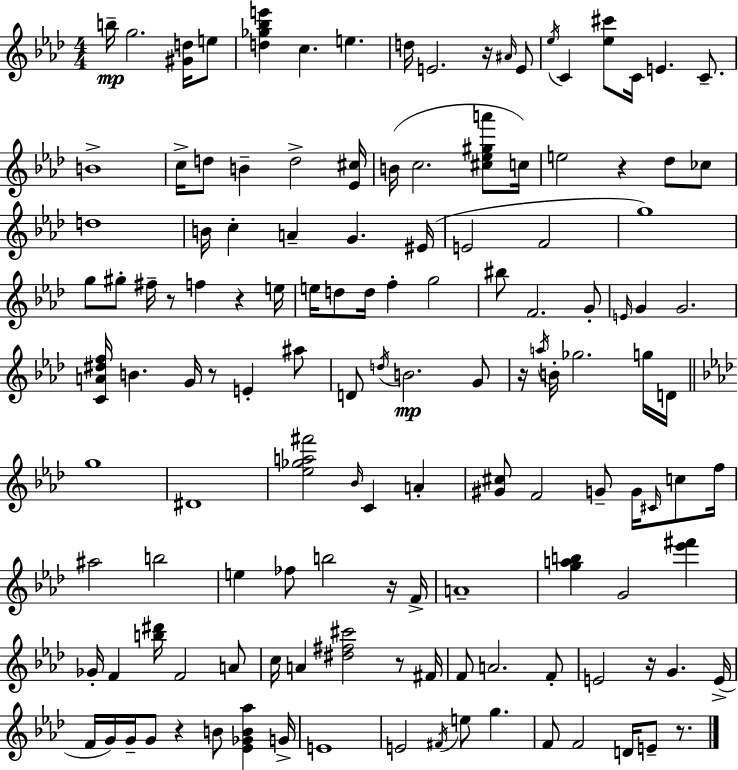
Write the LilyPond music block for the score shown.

{
  \clef treble
  \numericTimeSignature
  \time 4/4
  \key f \minor
  b''16--\mp g''2. <gis' d''>16 e''8 | <d'' ges'' bes'' e'''>4 c''4. e''4. | d''16 e'2. r16 \grace { ais'16 } e'8 | \acciaccatura { ees''16 } c'4 <ees'' cis'''>8 c'16 e'4. c'8.-- | \break b'1-> | c''16-> d''8 b'4-- d''2-> <ees' cis''>16 | b'16( c''2. <cis'' ees'' gis'' a'''>8 c''16) | e''2 r4 des''8 ces''8 | \break d''1 | b'16 c''4-. a'4-- g'4. eis'16( | e'2 f'2 | g''1) | \break g''8 gis''8-. fis''16-- r8 f''4 r4 e''16 | e''16 d''8 d''16 f''4-. g''2 | bis''8 f'2. g'8-. | \grace { e'16 } g'4 g'2. | \break <c' a' dis'' f''>16 b'4. g'16 r8 e'4-. ais''8 | d'8 \acciaccatura { d''16 } b'2.\mp g'8 | r16 \acciaccatura { a''16 } b'16-. ges''2. g''16 d'16 | \bar "||" \break \key f \minor g''1 | dis'1 | <ees'' ges'' a'' fis'''>2 \grace { bes'16 } c'4 a'4-. | <gis' cis''>8 f'2 g'8-- g'16 \grace { cis'16 } c''8 f''16 | \break ais''2 b''2 | e''4 fes''8 b''2 r16 f'16-> | a'1-- | <g'' a'' b''>4 g'2 <ees''' fis'''>4 | \break ges'16-. f'4 <b'' dis'''>16 f'2 a'8 | c''16 a'4 <dis'' fis'' cis'''>2 r8 fis'16 | f'8 a'2. f'8-. | e'2 r16 g'4. e'16->( | \break f'16 g'16) g'16-- g'8 r4 b'8 <ees' ges' b' aes''>4 g'16-> | e'1 | e'2 \acciaccatura { fis'16 } e''8 g''4. | f'8 f'2 d'16 e'8-- r8. | \break \bar "|."
}